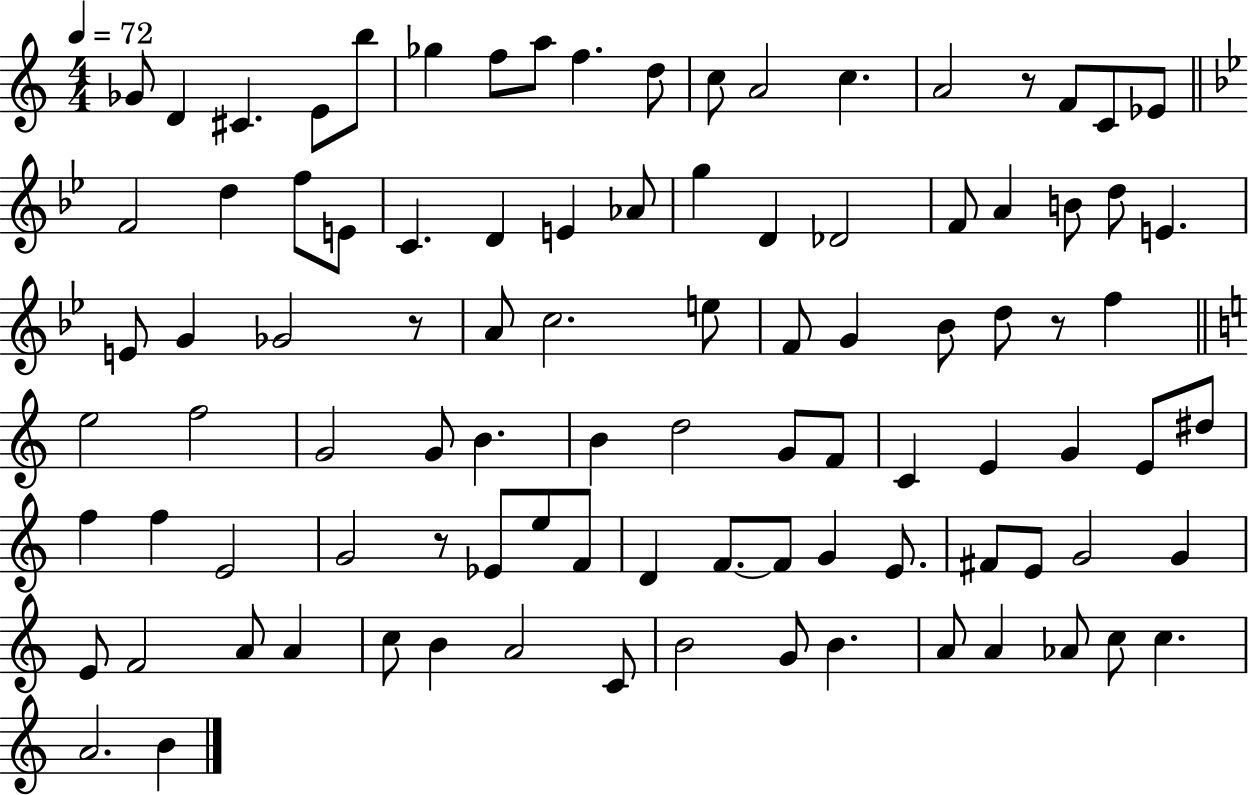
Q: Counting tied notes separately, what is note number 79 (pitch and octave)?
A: C5